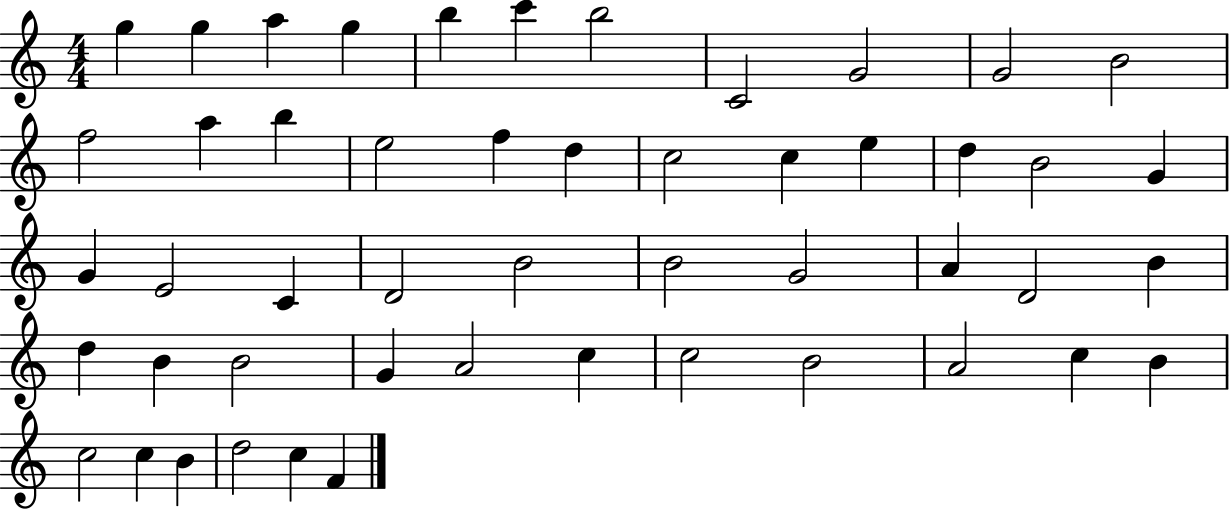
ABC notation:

X:1
T:
M:4/4
L:1/8
K:C
g2 g2 a2 g2 | b2 c'2 b4 | C4 G4 | G4 B4 |
f4 a2 b2 | e4 f2 d2 | c4 c2 e2 | d2 B4 G2 |
G2 E4 C2 | D4 B4 | B4 G4 | A2 D4 B2 |
d2 B2 B4 | G2 A4 c2 | c4 B4 | A4 c2 B2 |
c4 c2 B2 | d4 c2 F2 |]